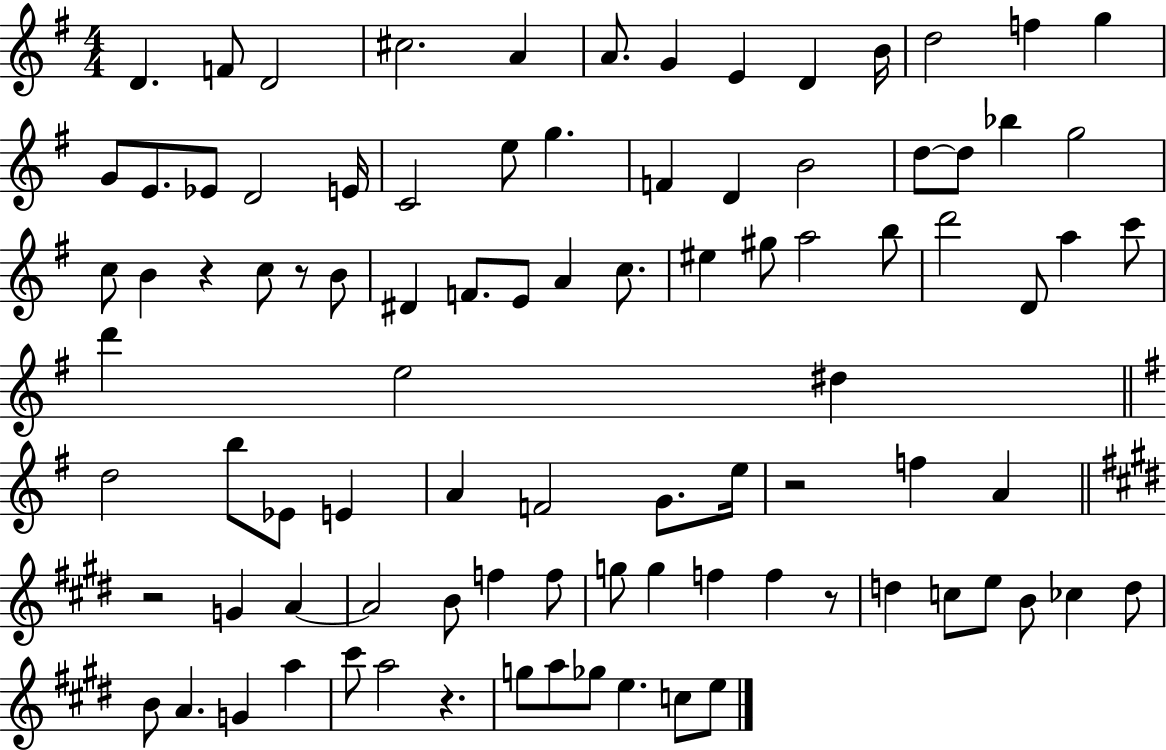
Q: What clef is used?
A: treble